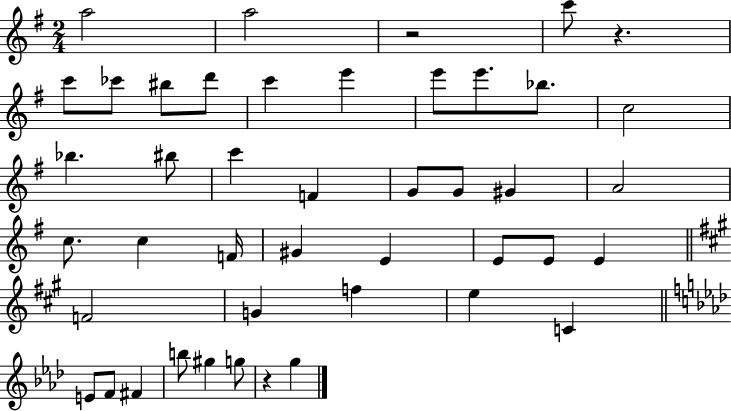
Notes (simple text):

A5/h A5/h R/h C6/e R/q. C6/e Cb6/e B#5/e D6/e C6/q E6/q E6/e E6/e. Bb5/e. C5/h Bb5/q. B#5/e C6/q F4/q G4/e G4/e G#4/q A4/h C5/e. C5/q F4/s G#4/q E4/q E4/e E4/e E4/q F4/h G4/q F5/q E5/q C4/q E4/e F4/e F#4/q B5/e G#5/q G5/e R/q G5/q